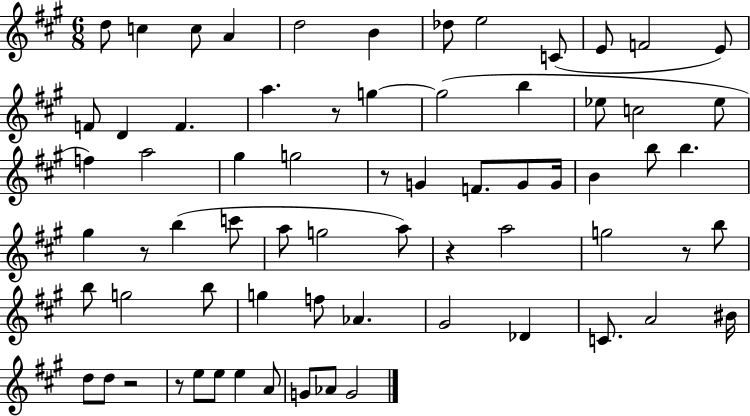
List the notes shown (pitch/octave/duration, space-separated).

D5/e C5/q C5/e A4/q D5/h B4/q Db5/e E5/h C4/e E4/e F4/h E4/e F4/e D4/q F4/q. A5/q. R/e G5/q G5/h B5/q Eb5/e C5/h Eb5/e F5/q A5/h G#5/q G5/h R/e G4/q F4/e. G4/e G4/s B4/q B5/e B5/q. G#5/q R/e B5/q C6/e A5/e G5/h A5/e R/q A5/h G5/h R/e B5/e B5/e G5/h B5/e G5/q F5/e Ab4/q. G#4/h Db4/q C4/e. A4/h B#4/s D5/e D5/e R/h R/e E5/e E5/e E5/q A4/e G4/e Ab4/e G4/h